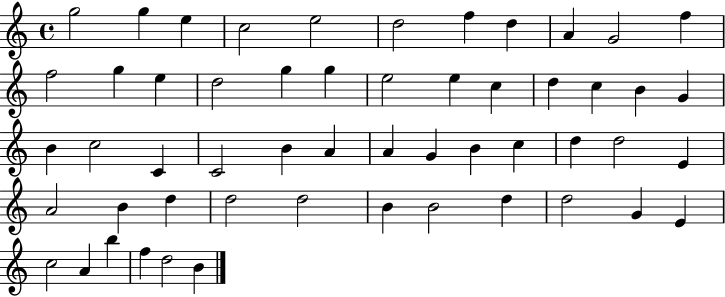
G5/h G5/q E5/q C5/h E5/h D5/h F5/q D5/q A4/q G4/h F5/q F5/h G5/q E5/q D5/h G5/q G5/q E5/h E5/q C5/q D5/q C5/q B4/q G4/q B4/q C5/h C4/q C4/h B4/q A4/q A4/q G4/q B4/q C5/q D5/q D5/h E4/q A4/h B4/q D5/q D5/h D5/h B4/q B4/h D5/q D5/h G4/q E4/q C5/h A4/q B5/q F5/q D5/h B4/q